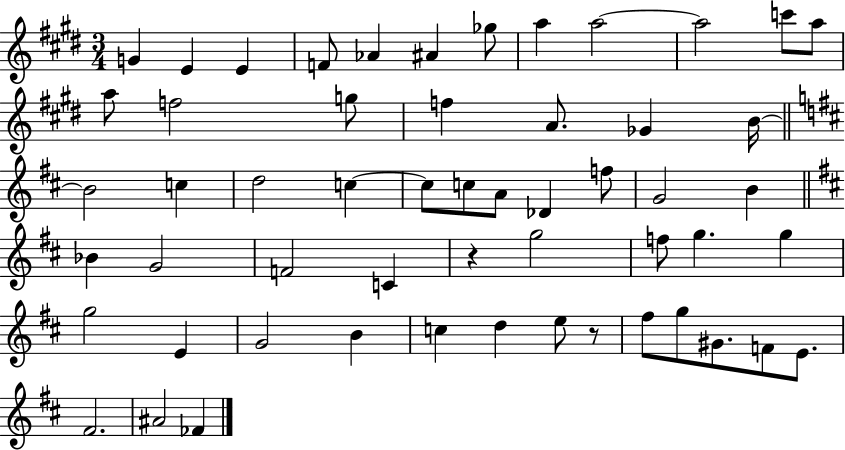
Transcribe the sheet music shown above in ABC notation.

X:1
T:
M:3/4
L:1/8
K:E
=G2 E2 E2 | =F _A2 ^A2 _g | a2 a4- | a4 =c' a |
a =f4 =g | =f2 A3/2 _G2 B/2- ||
K:D
B4 =c2 | d4 =c2- | =c =c A _D2 =f | G4 B2 ||
K:D
_B2 G4 | =F4 =C2 | z2 g4 | =f g3 g2 |
g4 E2 | G4 B2 | =c2 d2 e z | f g ^G3/2 =F E3/2 |
F6 | ^A4 _F2 |]